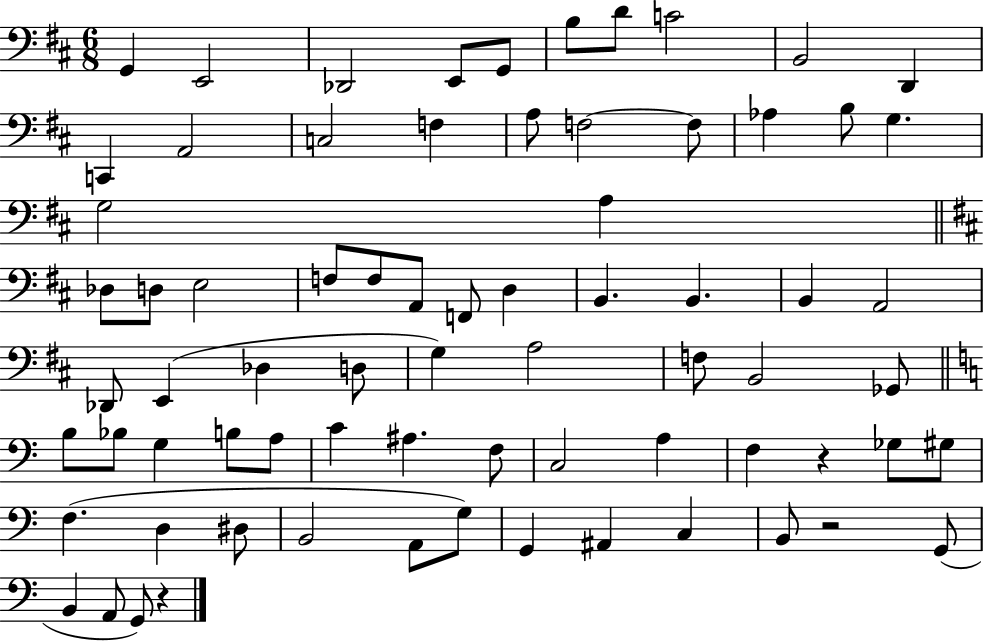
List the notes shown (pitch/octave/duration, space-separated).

G2/q E2/h Db2/h E2/e G2/e B3/e D4/e C4/h B2/h D2/q C2/q A2/h C3/h F3/q A3/e F3/h F3/e Ab3/q B3/e G3/q. G3/h A3/q Db3/e D3/e E3/h F3/e F3/e A2/e F2/e D3/q B2/q. B2/q. B2/q A2/h Db2/e E2/q Db3/q D3/e G3/q A3/h F3/e B2/h Gb2/e B3/e Bb3/e G3/q B3/e A3/e C4/q A#3/q. F3/e C3/h A3/q F3/q R/q Gb3/e G#3/e F3/q. D3/q D#3/e B2/h A2/e G3/e G2/q A#2/q C3/q B2/e R/h G2/e B2/q A2/e G2/e R/q